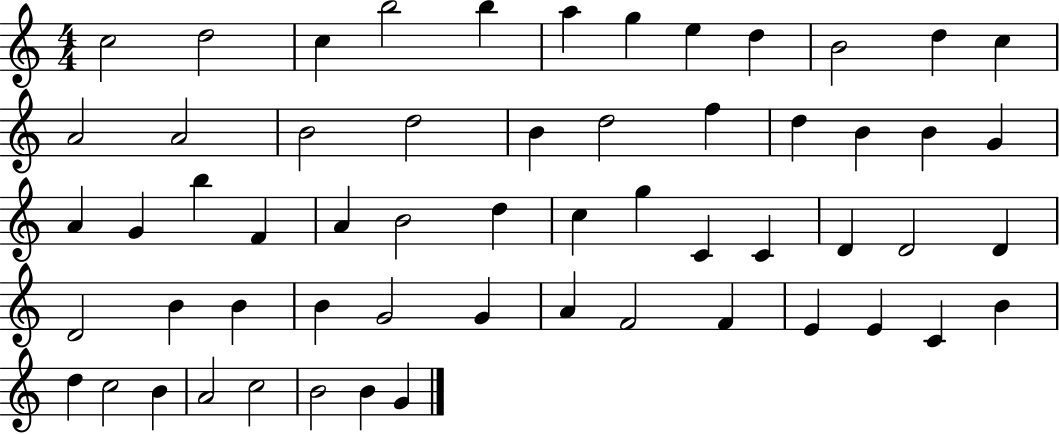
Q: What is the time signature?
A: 4/4